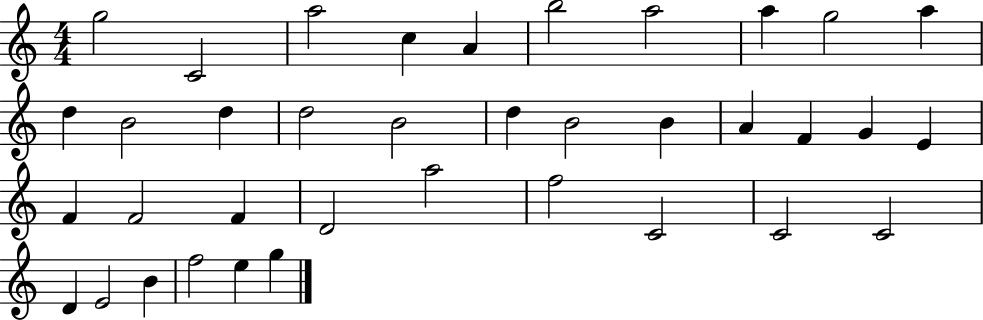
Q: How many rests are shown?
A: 0